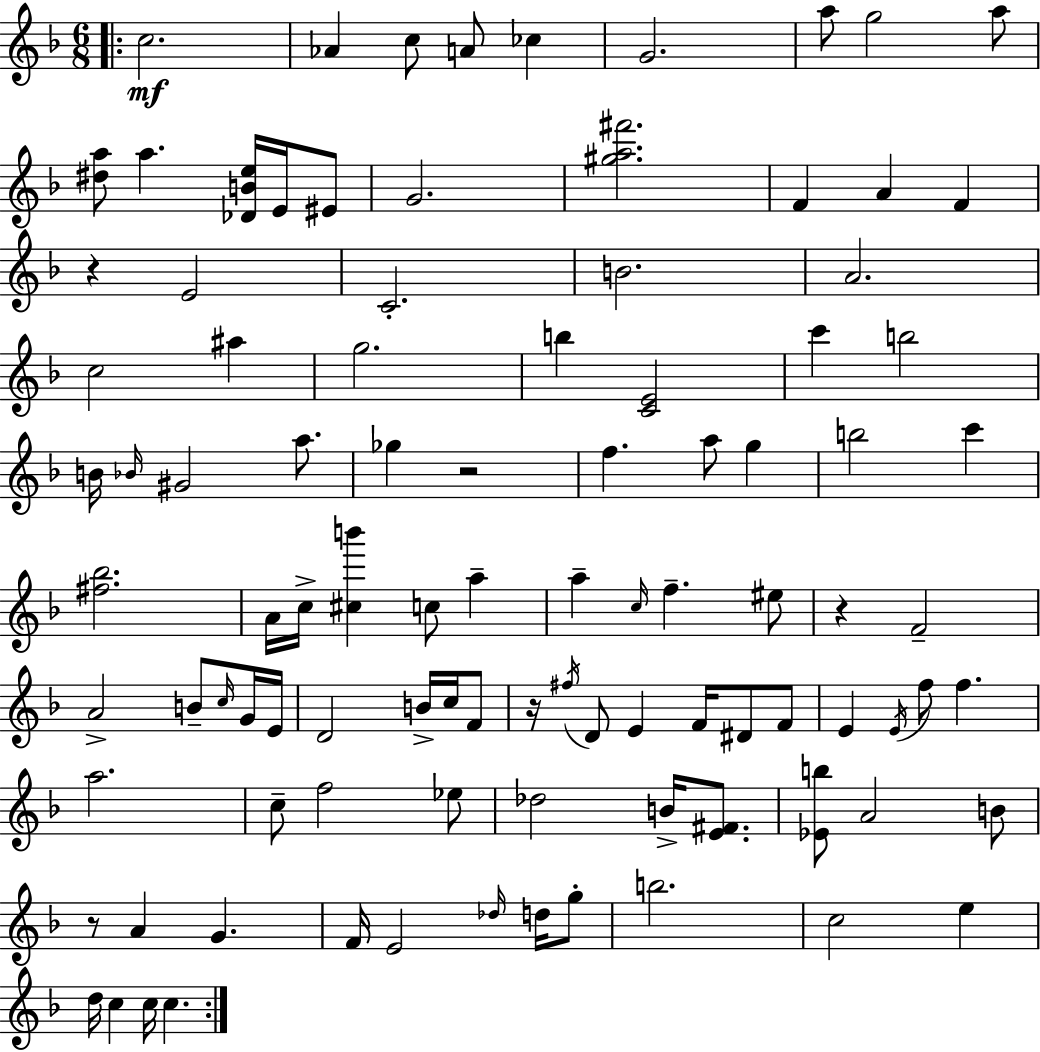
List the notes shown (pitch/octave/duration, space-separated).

C5/h. Ab4/q C5/e A4/e Cb5/q G4/h. A5/e G5/h A5/e [D#5,A5]/e A5/q. [Db4,B4,E5]/s E4/s E#4/e G4/h. [G#5,A5,F#6]/h. F4/q A4/q F4/q R/q E4/h C4/h. B4/h. A4/h. C5/h A#5/q G5/h. B5/q [C4,E4]/h C6/q B5/h B4/s {Bb4/s} G#4/h A5/e. Gb5/q R/h F5/q. A5/e G5/q B5/h C6/q [F#5,Bb5]/h. A4/s C5/s [C#5,B6]/q C5/e A5/q A5/q {C5/s} F5/q. E#5/e R/q F4/h A4/h B4/e {C5/s} G4/s E4/s D4/h B4/s C5/s F4/e R/s {F#5/s} D4/e E4/q F4/s D#4/e F4/e E4/q {E4/s} F5/e F5/q. A5/h. C5/e F5/h Eb5/e Db5/h B4/s [E4,F#4]/e. [Eb4,B5]/e A4/h B4/e R/e A4/q G4/q. F4/s E4/h {Db5/s} D5/s G5/e B5/h. C5/h E5/q D5/s C5/q C5/s C5/q.